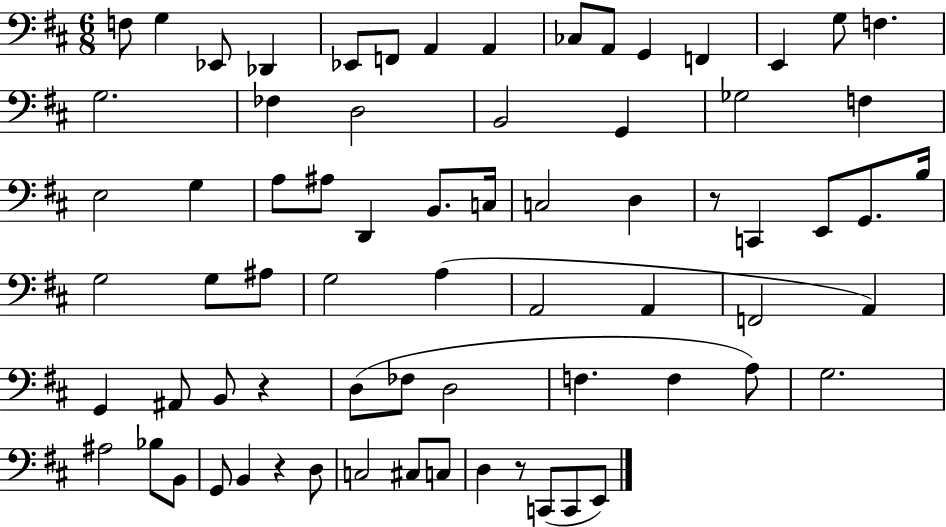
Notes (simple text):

F3/e G3/q Eb2/e Db2/q Eb2/e F2/e A2/q A2/q Cb3/e A2/e G2/q F2/q E2/q G3/e F3/q. G3/h. Fb3/q D3/h B2/h G2/q Gb3/h F3/q E3/h G3/q A3/e A#3/e D2/q B2/e. C3/s C3/h D3/q R/e C2/q E2/e G2/e. B3/s G3/h G3/e A#3/e G3/h A3/q A2/h A2/q F2/h A2/q G2/q A#2/e B2/e R/q D3/e Fb3/e D3/h F3/q. F3/q A3/e G3/h. A#3/h Bb3/e B2/e G2/e B2/q R/q D3/e C3/h C#3/e C3/e D3/q R/e C2/e C2/e E2/e